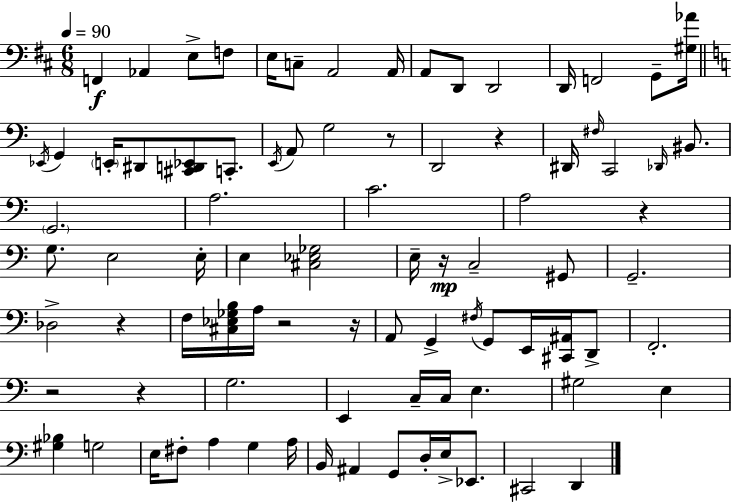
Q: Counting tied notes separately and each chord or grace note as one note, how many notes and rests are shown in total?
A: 86